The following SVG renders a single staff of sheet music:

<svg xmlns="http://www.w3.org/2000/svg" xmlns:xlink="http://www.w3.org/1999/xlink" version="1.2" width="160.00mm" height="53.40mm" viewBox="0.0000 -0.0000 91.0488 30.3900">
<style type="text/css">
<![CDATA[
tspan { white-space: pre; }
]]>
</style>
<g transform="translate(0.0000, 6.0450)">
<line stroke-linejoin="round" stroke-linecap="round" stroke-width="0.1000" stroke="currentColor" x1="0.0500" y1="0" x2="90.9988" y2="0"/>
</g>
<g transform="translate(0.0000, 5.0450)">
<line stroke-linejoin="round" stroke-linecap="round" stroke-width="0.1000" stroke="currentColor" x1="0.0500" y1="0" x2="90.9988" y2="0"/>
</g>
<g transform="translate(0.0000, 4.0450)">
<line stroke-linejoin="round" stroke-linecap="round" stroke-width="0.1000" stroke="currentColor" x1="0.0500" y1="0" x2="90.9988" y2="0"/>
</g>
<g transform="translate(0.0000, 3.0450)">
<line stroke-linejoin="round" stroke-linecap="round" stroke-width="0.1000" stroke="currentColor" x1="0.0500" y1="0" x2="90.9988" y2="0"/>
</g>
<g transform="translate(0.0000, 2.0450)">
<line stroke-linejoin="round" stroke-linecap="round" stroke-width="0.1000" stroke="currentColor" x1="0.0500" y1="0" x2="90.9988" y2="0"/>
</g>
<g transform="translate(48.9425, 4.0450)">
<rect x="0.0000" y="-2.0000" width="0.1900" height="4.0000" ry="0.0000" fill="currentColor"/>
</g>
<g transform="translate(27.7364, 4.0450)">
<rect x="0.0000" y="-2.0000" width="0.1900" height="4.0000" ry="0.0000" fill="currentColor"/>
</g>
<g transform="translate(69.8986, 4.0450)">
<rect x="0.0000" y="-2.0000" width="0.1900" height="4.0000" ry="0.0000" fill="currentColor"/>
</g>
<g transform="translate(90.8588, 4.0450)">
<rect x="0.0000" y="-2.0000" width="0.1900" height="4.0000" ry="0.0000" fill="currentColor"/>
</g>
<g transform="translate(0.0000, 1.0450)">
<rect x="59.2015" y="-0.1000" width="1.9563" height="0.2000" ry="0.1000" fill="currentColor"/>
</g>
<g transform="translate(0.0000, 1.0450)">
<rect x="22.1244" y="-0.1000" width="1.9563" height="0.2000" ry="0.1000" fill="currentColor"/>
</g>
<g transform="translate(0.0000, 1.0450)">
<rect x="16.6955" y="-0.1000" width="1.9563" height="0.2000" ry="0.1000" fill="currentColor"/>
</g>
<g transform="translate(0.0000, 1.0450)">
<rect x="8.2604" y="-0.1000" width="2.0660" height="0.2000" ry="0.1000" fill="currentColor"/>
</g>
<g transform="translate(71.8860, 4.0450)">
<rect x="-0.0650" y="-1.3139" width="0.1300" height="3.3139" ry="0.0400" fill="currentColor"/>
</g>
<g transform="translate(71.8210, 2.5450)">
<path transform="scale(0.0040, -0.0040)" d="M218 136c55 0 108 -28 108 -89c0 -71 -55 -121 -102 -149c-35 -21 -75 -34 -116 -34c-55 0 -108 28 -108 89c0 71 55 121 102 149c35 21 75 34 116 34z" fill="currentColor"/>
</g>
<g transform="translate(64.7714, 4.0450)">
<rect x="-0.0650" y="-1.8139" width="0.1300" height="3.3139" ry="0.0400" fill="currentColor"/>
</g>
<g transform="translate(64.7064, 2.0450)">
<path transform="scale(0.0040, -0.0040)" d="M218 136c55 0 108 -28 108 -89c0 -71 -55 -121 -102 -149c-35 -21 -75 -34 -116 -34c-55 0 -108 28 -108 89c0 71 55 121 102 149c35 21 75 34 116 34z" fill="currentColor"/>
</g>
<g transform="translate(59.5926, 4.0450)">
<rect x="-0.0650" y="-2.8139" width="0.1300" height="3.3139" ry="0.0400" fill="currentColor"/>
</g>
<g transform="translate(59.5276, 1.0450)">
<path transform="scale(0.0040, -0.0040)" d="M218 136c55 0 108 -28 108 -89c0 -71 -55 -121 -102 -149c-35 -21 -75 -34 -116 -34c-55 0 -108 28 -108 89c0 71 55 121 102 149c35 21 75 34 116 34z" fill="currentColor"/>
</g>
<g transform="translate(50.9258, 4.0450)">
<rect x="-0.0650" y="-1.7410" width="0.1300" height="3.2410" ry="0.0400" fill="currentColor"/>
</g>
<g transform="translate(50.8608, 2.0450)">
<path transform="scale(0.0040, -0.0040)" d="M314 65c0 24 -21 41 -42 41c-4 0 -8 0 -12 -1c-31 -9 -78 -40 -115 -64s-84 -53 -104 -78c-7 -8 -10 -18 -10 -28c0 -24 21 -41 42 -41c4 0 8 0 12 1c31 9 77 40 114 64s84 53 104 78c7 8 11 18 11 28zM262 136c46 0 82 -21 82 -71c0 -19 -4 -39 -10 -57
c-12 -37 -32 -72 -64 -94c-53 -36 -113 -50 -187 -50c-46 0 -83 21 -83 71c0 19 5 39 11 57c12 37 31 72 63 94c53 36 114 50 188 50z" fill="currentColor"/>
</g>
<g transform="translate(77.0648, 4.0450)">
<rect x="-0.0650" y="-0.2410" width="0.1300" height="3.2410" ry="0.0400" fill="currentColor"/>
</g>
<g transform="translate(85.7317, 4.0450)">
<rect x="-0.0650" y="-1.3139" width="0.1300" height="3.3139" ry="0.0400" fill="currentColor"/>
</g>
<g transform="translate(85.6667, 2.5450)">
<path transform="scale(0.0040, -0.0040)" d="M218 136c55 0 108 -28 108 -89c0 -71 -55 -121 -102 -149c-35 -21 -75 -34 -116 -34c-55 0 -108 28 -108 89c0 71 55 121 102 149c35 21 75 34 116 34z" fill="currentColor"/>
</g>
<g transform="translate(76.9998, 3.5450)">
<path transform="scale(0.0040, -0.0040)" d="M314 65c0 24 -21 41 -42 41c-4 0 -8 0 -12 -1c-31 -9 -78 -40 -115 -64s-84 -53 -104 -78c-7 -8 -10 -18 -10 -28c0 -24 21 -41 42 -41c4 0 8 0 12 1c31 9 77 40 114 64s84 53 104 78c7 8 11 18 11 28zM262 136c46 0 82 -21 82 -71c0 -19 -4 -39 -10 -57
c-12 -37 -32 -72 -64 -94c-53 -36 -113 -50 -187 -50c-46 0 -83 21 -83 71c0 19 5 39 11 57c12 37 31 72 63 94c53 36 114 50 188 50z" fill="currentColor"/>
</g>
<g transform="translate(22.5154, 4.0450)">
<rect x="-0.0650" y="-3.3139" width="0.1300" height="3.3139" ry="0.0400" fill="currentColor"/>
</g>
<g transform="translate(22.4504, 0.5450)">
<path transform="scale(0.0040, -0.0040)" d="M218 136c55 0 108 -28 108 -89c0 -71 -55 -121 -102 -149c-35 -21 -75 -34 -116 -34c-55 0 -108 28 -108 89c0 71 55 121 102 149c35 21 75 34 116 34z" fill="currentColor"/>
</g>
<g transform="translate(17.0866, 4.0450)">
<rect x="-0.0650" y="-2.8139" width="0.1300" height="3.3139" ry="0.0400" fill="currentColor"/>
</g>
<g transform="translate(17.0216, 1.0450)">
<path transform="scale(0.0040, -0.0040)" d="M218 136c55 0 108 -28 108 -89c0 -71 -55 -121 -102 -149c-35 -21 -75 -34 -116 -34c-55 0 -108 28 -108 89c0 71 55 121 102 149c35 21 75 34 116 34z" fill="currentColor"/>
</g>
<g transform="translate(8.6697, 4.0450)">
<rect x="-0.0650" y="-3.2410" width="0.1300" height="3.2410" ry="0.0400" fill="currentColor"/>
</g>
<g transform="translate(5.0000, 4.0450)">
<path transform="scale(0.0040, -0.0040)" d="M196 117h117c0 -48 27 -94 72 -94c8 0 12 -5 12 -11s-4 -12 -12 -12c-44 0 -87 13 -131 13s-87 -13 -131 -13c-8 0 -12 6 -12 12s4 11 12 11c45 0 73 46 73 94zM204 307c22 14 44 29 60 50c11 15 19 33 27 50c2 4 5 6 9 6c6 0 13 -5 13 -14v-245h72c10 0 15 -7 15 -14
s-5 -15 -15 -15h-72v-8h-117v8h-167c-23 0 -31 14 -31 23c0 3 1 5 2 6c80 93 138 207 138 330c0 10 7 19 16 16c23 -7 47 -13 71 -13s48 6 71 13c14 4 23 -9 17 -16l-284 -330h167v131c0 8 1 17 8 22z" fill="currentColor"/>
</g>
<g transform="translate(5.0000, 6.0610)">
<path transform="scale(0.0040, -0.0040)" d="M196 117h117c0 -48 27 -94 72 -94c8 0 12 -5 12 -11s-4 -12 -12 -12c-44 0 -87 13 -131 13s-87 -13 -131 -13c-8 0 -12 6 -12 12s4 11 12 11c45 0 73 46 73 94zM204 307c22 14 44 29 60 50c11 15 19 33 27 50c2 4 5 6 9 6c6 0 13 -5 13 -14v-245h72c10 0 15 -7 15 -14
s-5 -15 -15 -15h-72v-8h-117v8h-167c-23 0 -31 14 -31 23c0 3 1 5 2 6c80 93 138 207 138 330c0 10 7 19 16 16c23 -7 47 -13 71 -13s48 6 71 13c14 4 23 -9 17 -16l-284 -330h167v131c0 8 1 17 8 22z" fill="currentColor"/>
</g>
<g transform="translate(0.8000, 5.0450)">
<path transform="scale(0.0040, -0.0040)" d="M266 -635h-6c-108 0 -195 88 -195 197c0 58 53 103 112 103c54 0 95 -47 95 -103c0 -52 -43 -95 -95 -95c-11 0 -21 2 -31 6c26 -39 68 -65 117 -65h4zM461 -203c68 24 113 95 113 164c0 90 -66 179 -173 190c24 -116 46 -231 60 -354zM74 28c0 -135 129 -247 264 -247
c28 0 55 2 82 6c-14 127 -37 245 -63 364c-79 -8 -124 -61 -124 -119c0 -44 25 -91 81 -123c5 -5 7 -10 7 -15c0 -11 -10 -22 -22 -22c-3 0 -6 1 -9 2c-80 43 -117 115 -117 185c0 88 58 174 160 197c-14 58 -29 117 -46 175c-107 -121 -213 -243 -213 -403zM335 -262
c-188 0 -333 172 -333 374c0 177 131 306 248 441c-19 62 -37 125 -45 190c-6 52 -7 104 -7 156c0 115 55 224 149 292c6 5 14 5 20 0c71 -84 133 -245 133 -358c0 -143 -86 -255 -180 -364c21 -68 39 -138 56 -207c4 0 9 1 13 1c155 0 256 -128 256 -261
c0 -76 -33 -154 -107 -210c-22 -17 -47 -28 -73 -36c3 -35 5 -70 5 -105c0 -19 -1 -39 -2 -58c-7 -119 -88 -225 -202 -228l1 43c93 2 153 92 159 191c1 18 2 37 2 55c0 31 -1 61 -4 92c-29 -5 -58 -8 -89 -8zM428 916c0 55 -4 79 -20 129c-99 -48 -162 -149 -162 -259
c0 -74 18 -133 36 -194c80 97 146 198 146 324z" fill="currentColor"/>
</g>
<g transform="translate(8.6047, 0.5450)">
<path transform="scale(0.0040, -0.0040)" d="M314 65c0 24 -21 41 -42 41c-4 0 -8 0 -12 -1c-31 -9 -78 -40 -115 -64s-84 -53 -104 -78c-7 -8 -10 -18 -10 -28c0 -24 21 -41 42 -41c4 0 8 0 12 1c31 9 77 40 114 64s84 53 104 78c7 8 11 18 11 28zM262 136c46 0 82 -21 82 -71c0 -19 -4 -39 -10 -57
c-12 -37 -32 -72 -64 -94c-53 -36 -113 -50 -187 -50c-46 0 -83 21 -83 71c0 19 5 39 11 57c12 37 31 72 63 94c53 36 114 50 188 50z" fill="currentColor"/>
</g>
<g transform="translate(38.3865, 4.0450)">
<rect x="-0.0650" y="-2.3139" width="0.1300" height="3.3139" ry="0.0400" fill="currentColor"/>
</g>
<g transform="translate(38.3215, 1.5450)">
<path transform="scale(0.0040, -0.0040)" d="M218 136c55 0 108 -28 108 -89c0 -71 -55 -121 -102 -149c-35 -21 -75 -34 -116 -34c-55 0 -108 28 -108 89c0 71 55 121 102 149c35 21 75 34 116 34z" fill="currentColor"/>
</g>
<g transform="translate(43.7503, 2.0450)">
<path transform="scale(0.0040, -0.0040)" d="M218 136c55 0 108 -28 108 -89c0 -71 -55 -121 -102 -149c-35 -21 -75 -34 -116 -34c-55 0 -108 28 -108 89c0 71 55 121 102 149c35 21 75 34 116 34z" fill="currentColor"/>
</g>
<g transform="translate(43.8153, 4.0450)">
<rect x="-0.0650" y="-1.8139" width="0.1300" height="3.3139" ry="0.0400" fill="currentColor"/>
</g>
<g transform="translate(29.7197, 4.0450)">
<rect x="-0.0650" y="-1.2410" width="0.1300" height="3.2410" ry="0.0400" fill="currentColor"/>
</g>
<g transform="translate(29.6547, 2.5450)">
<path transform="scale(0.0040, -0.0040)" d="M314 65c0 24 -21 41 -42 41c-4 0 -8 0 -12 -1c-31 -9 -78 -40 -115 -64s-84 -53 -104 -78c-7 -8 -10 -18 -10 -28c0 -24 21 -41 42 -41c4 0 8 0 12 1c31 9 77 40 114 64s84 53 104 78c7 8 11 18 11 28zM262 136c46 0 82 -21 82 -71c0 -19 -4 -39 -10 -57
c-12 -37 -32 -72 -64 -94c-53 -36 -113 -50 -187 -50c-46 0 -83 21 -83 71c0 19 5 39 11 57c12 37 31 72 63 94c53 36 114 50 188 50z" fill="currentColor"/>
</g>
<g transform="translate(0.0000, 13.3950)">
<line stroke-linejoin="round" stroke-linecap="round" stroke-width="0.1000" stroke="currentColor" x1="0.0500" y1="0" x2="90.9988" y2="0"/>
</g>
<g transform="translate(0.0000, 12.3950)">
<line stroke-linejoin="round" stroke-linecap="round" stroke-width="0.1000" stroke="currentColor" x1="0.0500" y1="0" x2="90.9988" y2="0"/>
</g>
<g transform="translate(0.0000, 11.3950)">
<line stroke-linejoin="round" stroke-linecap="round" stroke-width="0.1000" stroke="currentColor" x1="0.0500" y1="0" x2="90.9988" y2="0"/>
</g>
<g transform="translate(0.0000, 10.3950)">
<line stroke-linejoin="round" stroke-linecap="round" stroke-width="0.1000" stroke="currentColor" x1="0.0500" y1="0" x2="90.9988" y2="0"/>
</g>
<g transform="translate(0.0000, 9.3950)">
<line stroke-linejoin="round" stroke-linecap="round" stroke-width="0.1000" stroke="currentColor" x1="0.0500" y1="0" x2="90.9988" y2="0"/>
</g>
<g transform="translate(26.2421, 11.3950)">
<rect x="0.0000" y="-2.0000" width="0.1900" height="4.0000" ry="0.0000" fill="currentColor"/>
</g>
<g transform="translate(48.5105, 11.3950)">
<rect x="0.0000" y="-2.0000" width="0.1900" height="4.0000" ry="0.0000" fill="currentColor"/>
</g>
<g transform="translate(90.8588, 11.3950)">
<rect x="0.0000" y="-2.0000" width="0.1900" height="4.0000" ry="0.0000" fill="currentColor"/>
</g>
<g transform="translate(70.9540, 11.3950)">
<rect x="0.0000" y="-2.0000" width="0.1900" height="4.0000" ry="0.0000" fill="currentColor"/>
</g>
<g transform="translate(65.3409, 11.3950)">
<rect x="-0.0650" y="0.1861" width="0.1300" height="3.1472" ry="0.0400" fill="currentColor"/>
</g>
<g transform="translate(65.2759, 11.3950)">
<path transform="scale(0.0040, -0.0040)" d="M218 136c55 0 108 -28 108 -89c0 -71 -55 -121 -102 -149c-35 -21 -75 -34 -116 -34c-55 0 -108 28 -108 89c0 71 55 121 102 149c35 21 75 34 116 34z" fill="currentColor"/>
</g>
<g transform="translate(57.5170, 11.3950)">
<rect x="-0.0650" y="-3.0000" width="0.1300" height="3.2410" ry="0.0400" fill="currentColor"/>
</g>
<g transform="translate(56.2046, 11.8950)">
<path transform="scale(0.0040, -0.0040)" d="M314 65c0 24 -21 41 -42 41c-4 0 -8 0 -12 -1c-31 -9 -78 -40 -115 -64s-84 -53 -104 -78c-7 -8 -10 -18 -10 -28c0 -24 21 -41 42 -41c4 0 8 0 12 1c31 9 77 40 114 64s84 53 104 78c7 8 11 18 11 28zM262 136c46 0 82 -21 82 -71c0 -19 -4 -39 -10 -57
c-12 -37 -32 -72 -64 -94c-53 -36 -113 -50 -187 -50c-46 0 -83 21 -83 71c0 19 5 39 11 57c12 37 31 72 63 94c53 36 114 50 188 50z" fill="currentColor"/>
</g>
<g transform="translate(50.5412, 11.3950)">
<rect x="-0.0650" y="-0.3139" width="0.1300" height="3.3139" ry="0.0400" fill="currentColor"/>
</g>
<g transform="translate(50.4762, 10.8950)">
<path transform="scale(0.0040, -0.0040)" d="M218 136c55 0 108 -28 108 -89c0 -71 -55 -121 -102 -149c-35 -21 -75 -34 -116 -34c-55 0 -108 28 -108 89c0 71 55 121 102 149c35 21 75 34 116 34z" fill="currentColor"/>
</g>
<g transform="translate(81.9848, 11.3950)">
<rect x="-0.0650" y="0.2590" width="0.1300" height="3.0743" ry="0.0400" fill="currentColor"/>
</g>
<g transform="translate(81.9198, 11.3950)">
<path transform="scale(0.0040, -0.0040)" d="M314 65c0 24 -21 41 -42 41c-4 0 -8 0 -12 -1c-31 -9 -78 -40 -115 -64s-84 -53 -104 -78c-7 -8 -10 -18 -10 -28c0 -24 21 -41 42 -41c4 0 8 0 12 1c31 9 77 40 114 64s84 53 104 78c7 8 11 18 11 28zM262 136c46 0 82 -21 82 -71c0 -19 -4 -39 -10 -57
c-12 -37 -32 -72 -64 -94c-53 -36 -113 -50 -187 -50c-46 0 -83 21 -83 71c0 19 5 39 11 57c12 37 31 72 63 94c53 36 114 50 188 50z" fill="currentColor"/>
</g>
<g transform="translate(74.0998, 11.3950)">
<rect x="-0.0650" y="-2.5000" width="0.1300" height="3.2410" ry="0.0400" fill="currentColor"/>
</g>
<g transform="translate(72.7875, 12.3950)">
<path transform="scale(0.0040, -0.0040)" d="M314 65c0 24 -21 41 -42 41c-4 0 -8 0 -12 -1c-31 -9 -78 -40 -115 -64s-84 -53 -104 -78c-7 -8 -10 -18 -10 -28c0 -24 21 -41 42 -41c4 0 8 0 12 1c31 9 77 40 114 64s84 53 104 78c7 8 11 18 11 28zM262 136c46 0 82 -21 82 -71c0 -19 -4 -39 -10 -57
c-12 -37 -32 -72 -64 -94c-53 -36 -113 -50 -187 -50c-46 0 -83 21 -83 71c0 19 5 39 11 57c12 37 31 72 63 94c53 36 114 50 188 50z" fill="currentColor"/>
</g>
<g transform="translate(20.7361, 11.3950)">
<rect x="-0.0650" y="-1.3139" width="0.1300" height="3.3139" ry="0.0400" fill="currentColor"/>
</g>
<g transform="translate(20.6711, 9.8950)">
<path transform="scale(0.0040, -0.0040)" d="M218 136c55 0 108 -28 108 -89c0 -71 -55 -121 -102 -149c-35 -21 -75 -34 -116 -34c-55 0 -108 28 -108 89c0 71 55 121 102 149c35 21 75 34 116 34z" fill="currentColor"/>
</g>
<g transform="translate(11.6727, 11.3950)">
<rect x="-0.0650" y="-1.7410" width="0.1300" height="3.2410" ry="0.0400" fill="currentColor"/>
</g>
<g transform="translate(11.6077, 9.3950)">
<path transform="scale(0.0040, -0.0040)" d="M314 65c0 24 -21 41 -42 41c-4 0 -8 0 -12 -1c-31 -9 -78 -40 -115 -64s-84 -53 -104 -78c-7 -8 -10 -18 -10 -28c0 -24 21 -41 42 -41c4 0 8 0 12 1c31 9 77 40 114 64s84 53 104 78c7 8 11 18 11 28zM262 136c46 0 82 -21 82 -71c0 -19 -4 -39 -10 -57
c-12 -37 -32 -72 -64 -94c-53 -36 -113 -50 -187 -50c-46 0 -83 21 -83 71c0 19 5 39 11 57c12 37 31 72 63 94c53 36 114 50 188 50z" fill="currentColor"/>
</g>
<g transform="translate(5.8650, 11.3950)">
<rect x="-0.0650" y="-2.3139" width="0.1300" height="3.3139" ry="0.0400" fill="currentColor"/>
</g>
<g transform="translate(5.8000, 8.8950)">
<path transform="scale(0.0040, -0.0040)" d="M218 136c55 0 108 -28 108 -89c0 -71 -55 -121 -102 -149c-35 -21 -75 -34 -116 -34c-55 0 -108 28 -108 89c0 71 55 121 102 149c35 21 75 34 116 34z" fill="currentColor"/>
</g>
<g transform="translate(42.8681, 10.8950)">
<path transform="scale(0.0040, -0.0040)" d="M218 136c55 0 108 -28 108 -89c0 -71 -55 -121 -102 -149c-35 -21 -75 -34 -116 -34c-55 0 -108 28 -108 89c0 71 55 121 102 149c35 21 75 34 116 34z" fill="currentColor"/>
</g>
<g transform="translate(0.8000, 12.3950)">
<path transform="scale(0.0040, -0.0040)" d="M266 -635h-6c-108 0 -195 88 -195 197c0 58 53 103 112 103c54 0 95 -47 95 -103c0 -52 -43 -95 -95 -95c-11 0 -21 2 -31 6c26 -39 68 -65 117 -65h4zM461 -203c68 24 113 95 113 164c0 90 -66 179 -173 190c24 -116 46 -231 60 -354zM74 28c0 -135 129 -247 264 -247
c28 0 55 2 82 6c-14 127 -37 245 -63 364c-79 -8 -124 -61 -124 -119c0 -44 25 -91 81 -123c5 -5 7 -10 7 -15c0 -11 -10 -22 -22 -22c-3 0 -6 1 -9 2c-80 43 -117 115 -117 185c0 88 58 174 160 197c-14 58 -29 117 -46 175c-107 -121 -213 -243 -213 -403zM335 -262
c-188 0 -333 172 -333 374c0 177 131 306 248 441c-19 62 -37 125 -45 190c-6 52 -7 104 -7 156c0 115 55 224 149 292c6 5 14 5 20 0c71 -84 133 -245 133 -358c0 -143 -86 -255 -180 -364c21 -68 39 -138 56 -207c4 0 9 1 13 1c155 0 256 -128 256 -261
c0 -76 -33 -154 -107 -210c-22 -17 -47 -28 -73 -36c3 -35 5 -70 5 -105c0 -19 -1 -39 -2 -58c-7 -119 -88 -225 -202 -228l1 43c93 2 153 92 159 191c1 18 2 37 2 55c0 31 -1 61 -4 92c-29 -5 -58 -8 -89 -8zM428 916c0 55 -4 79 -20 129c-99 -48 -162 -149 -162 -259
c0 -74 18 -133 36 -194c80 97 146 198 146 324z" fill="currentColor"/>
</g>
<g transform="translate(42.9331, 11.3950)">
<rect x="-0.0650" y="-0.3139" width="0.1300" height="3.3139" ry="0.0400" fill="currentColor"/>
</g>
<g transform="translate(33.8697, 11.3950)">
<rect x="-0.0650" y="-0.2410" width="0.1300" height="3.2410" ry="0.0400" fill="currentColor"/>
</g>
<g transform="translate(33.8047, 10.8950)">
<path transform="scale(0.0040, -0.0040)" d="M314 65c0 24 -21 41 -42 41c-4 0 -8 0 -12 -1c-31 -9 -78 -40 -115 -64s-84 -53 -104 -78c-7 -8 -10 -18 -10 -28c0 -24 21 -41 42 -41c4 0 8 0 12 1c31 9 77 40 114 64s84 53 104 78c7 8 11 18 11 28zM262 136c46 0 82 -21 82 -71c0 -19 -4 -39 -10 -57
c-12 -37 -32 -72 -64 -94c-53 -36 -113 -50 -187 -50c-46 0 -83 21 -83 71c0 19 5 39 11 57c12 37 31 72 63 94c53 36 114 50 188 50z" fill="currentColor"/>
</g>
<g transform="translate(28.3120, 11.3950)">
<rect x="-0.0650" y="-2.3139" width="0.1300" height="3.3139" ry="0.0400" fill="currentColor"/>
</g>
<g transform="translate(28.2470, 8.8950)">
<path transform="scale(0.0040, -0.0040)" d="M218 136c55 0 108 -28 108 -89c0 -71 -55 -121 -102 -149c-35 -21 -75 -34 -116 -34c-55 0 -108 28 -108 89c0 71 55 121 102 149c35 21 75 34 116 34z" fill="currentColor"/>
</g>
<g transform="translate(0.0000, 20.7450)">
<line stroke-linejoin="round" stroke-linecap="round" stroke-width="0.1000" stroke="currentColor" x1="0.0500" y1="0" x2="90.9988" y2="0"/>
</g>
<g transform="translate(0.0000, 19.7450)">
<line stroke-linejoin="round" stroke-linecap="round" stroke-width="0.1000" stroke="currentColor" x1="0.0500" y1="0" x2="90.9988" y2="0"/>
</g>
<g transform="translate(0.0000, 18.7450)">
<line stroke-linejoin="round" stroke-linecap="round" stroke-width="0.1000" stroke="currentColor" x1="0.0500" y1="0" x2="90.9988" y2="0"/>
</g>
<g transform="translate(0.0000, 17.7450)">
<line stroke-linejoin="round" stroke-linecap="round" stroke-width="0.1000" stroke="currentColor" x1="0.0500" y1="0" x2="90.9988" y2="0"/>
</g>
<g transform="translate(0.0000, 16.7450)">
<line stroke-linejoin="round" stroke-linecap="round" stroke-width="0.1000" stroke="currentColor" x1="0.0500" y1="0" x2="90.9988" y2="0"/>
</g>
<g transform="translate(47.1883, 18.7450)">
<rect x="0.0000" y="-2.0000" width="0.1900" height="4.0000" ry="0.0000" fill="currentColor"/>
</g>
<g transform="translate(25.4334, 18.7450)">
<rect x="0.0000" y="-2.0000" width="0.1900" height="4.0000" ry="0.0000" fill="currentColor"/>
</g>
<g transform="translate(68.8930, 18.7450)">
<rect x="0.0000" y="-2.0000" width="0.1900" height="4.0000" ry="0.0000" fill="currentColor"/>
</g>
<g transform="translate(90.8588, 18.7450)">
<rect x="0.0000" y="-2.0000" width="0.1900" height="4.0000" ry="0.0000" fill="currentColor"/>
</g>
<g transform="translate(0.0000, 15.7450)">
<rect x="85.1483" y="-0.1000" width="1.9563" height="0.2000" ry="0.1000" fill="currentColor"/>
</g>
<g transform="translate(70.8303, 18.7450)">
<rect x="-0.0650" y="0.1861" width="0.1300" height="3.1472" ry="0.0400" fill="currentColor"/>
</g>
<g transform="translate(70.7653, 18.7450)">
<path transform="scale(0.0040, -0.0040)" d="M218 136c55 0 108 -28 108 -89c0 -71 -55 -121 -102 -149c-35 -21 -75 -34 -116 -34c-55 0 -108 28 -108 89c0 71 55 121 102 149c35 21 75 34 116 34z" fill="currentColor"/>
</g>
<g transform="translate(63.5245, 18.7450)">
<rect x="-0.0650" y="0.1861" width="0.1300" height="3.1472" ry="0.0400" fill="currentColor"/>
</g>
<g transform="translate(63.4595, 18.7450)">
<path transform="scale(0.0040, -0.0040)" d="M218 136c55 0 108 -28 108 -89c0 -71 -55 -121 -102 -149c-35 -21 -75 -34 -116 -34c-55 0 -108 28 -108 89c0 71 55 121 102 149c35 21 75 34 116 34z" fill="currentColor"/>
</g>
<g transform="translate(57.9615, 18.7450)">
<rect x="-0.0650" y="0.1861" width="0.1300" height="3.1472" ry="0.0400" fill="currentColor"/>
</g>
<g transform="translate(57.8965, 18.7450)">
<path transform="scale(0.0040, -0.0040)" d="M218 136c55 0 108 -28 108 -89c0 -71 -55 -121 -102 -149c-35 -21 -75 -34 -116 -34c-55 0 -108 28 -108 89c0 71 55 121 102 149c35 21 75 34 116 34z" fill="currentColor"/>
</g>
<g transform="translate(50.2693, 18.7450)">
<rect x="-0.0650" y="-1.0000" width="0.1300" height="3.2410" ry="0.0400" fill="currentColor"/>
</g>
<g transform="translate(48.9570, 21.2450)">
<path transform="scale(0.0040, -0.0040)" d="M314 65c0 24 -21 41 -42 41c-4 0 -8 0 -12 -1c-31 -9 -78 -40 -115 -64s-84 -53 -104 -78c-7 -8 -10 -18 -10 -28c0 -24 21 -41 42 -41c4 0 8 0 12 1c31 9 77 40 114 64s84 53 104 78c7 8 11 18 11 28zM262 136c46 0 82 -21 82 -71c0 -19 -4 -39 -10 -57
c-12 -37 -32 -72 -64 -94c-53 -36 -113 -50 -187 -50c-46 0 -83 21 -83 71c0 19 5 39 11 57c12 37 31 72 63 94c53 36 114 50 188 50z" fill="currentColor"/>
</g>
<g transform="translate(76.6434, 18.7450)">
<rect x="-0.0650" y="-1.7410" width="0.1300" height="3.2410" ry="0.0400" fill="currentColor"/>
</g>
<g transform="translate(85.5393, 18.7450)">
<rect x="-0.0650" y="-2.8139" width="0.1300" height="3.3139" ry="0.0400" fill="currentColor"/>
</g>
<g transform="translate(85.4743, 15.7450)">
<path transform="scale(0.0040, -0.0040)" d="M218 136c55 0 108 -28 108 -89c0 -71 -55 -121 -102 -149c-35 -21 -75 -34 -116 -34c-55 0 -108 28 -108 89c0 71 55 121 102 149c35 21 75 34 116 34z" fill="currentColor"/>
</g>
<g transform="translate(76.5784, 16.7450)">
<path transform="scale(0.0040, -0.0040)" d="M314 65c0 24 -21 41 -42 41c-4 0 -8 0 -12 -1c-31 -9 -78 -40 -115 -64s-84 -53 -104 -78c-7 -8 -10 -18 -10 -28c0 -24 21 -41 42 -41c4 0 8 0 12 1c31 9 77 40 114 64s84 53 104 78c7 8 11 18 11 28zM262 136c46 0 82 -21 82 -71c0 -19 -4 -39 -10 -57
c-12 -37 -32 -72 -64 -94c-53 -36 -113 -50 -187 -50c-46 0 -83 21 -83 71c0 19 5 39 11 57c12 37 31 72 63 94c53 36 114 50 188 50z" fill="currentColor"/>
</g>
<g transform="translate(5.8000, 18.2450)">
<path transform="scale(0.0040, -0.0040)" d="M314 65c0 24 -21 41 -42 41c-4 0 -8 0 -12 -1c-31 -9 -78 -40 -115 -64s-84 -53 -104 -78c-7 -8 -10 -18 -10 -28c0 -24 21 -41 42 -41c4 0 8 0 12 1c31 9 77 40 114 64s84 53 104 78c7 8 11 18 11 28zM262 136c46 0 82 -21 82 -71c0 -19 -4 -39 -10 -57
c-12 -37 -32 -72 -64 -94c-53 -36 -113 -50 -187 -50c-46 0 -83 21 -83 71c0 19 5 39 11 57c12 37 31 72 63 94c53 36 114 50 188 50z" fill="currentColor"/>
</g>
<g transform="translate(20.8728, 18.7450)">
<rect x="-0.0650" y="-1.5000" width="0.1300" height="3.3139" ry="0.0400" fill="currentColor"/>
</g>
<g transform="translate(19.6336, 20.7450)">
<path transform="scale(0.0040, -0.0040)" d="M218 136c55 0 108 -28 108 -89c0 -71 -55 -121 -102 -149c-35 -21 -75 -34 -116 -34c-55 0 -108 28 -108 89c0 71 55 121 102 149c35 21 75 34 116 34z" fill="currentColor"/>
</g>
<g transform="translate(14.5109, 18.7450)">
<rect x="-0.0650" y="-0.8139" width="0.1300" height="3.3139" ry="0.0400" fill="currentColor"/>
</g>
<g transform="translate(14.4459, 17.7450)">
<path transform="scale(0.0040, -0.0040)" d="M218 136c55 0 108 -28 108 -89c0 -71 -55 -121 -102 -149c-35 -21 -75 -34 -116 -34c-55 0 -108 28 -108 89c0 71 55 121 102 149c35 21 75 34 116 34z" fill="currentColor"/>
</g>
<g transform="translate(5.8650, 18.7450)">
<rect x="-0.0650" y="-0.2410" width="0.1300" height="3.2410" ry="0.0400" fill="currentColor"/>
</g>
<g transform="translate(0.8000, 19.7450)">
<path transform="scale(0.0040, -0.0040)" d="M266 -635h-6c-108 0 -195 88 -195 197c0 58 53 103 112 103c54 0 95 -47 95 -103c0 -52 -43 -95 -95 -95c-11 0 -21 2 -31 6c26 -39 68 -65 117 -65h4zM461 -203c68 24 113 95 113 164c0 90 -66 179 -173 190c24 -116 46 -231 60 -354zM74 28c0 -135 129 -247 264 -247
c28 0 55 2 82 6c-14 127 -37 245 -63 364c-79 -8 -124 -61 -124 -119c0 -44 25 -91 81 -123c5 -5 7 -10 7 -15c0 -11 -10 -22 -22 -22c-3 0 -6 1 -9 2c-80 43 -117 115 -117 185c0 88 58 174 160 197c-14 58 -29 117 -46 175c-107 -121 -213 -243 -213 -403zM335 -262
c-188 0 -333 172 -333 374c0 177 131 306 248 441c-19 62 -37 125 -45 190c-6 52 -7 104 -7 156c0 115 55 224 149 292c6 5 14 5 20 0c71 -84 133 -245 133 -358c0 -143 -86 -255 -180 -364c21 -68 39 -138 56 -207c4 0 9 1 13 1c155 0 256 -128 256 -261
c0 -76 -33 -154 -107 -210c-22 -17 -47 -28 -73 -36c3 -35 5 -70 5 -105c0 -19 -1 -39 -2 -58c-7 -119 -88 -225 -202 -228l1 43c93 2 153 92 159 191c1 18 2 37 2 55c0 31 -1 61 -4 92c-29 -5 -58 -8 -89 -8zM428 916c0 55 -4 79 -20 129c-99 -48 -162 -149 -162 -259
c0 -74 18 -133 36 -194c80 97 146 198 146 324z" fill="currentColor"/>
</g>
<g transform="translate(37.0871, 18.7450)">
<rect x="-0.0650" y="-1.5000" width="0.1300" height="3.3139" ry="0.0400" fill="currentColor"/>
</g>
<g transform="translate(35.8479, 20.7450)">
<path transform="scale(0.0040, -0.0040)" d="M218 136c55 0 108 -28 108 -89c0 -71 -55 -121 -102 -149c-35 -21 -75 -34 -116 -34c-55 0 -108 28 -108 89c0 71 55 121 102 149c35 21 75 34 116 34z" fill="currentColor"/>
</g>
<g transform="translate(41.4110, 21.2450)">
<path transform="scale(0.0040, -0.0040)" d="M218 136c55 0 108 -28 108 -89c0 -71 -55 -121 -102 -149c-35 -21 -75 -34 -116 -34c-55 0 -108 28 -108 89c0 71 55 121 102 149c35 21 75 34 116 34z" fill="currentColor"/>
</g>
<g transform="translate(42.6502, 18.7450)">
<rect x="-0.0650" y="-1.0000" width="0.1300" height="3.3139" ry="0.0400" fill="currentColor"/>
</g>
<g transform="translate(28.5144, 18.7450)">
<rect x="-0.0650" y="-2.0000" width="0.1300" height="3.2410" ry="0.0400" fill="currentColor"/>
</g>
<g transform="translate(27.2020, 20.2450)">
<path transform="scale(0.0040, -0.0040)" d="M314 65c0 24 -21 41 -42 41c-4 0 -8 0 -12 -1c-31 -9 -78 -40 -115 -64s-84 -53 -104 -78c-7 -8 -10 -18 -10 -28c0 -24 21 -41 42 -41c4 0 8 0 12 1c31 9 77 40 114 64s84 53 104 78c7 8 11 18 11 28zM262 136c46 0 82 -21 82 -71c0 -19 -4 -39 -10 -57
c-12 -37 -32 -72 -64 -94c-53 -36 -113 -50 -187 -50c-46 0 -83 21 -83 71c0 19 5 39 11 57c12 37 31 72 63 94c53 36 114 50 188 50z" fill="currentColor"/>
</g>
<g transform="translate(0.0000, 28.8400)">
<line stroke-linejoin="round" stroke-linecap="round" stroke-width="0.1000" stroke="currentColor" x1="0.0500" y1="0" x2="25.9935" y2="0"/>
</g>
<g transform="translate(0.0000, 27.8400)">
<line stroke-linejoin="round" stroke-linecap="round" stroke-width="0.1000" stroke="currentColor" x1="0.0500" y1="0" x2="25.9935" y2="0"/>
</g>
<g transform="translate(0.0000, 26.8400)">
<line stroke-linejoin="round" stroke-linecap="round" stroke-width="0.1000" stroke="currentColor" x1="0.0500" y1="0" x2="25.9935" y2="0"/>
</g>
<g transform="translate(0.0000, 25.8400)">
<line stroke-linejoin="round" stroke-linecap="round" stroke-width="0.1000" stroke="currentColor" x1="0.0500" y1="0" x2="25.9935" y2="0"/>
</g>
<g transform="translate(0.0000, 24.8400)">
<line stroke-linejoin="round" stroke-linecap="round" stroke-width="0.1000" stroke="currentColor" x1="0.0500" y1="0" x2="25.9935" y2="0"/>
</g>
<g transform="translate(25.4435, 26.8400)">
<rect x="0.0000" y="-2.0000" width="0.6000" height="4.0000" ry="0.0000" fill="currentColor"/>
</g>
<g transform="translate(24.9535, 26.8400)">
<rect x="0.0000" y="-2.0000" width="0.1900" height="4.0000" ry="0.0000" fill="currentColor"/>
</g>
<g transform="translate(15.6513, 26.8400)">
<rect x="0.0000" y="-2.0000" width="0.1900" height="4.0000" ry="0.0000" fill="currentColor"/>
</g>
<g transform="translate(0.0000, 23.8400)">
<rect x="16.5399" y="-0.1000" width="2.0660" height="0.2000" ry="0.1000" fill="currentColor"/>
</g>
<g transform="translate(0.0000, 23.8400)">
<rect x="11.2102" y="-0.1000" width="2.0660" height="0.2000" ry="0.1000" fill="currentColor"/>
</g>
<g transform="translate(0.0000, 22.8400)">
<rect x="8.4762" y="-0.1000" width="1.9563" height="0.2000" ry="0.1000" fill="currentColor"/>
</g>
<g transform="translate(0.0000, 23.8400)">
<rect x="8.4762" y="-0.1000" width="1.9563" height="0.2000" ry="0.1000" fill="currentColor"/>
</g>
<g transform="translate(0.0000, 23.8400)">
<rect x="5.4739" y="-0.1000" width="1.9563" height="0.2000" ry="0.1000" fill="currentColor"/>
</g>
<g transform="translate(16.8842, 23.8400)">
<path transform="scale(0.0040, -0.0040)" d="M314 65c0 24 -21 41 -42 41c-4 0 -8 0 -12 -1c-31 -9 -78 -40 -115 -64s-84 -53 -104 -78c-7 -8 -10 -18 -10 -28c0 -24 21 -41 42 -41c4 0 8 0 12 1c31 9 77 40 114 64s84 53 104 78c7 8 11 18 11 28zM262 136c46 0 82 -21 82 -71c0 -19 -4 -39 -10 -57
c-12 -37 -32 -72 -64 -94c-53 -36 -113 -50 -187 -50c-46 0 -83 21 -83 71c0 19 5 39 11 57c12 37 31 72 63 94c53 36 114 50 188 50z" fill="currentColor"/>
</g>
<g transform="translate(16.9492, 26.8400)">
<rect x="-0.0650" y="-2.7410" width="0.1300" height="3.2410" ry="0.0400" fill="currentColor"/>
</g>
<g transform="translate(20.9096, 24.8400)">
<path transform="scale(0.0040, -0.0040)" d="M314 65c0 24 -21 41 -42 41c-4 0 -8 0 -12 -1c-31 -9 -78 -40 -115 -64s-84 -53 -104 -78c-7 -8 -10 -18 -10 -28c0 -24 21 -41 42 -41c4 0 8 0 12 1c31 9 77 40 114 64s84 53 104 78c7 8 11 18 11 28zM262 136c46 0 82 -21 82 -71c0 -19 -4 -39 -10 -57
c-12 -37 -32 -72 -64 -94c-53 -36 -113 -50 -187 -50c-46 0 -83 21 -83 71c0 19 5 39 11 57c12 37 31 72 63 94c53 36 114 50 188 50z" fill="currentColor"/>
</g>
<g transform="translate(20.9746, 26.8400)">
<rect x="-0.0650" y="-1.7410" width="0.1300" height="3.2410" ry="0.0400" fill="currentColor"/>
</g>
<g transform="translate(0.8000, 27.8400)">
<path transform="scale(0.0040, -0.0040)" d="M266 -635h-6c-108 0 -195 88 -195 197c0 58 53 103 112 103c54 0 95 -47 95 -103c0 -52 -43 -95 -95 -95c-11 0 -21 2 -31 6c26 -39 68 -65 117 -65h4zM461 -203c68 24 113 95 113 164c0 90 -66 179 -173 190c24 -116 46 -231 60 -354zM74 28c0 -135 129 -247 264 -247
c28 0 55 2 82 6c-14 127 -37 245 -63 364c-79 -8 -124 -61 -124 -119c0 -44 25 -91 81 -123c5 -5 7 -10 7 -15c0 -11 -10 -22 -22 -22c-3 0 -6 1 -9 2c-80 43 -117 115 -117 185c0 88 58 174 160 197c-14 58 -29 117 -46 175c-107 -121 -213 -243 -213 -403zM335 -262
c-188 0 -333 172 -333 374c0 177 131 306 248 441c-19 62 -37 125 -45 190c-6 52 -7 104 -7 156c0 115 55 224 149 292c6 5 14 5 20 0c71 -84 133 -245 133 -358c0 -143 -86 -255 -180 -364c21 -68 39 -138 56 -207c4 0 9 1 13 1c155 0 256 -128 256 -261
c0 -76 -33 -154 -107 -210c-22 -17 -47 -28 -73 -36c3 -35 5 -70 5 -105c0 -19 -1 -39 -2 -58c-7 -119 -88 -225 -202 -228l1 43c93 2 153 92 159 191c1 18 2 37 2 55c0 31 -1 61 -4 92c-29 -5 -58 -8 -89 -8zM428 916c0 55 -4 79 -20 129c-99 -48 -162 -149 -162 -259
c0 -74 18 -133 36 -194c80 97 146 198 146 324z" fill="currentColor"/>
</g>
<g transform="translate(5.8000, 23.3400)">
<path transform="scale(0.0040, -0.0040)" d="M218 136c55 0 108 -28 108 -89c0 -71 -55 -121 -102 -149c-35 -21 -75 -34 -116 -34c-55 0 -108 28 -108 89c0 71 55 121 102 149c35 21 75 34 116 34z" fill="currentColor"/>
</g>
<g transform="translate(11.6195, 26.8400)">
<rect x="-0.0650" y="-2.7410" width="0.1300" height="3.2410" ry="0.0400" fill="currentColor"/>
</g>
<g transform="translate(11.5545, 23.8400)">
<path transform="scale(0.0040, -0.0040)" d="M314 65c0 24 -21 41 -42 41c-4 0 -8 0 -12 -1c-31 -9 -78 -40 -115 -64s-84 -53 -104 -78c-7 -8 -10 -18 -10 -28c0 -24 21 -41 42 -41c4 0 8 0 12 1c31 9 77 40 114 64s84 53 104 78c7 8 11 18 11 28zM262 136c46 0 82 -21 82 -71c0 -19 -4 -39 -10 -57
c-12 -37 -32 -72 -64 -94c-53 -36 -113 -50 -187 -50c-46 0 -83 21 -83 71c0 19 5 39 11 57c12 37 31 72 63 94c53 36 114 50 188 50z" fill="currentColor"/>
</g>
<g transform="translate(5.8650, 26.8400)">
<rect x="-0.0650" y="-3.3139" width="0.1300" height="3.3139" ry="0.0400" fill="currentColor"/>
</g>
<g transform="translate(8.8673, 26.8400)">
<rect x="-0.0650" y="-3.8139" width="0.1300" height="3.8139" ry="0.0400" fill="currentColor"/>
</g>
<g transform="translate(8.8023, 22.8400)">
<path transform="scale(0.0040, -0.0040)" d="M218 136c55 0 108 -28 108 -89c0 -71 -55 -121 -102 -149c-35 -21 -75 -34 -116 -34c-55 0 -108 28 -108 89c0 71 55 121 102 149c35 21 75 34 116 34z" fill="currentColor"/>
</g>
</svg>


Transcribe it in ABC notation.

X:1
T:
M:4/4
L:1/8
K:C
b4 a2 b2 | e4 g2 f2 | f4 a2 f2 | e2 c4 e2 |
g2 f4 e2 | g2 c4 c2 | c2 A4 B2 | G4 B4 |
c4 d2 E2 | F4 E2 D2 | D4 B2 B2 | B2 f4 a2 |
b2 c'2 a4 | a4 f4 |]